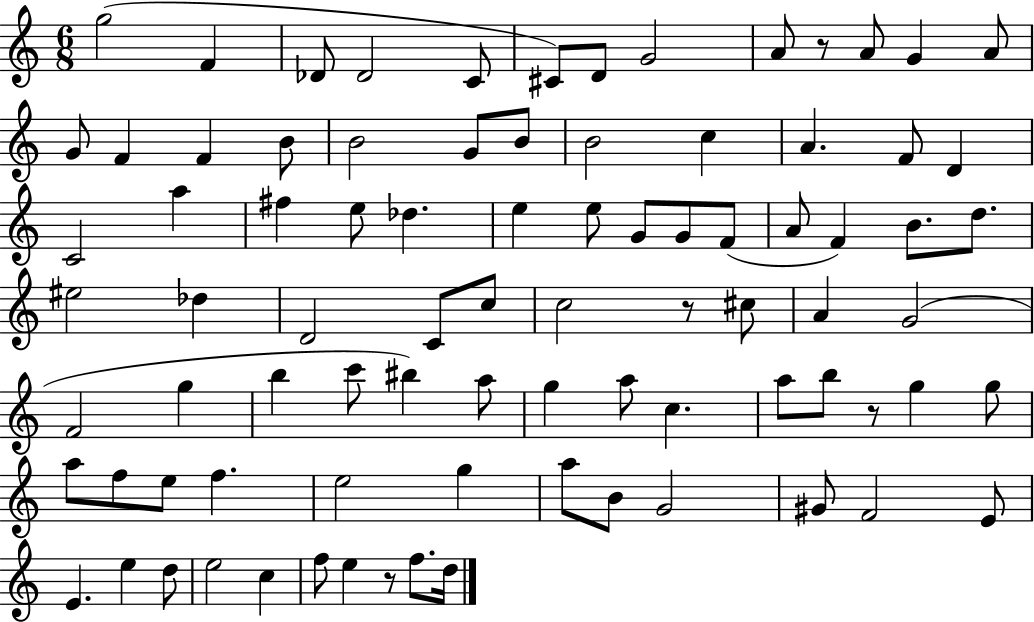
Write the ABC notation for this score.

X:1
T:
M:6/8
L:1/8
K:C
(g4 F2 | _D _D4 C | ^C) D G4 | A z A G2 A |
G F2 F2 B | B4 G B | B4 c2 | A3 F D2 |
C4 a2 | ^f2 e _d3 | e2 e G G (F | A F2) B3/2 d3/2 |
^e4 _d2 | D4 C c | c4 z ^c | A2 (G4 |
F4 g2 | b2 c' ^b2) a | g2 a c3 | a b z g2 g |
a f e f3 | e4 g2 | a B G4 | ^G F4 E |
E3 e2 d | e4 c2 | f e2 z f3/2 d/2 |]